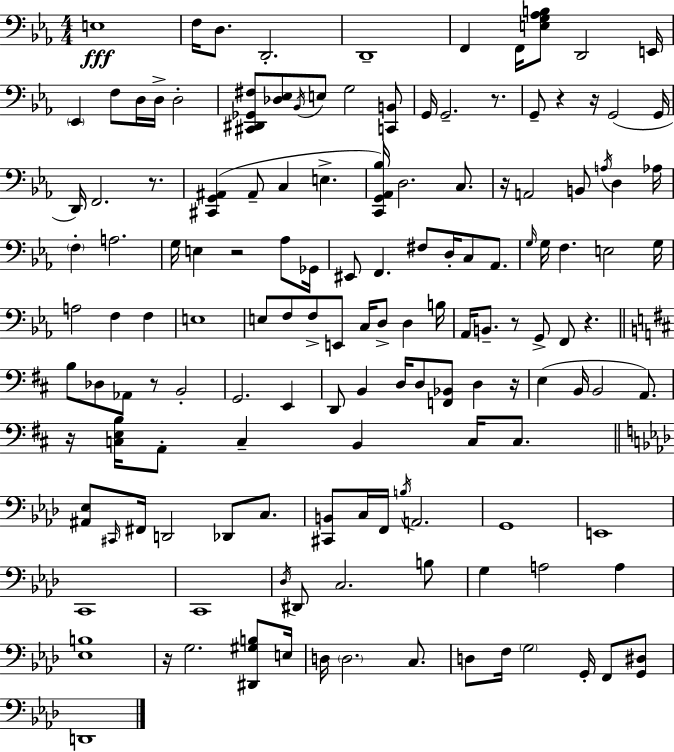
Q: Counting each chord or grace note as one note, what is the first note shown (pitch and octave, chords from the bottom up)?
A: E3